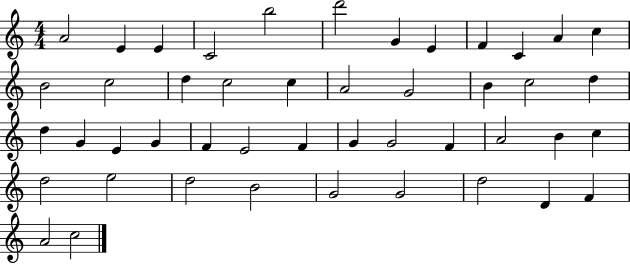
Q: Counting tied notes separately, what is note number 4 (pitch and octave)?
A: C4